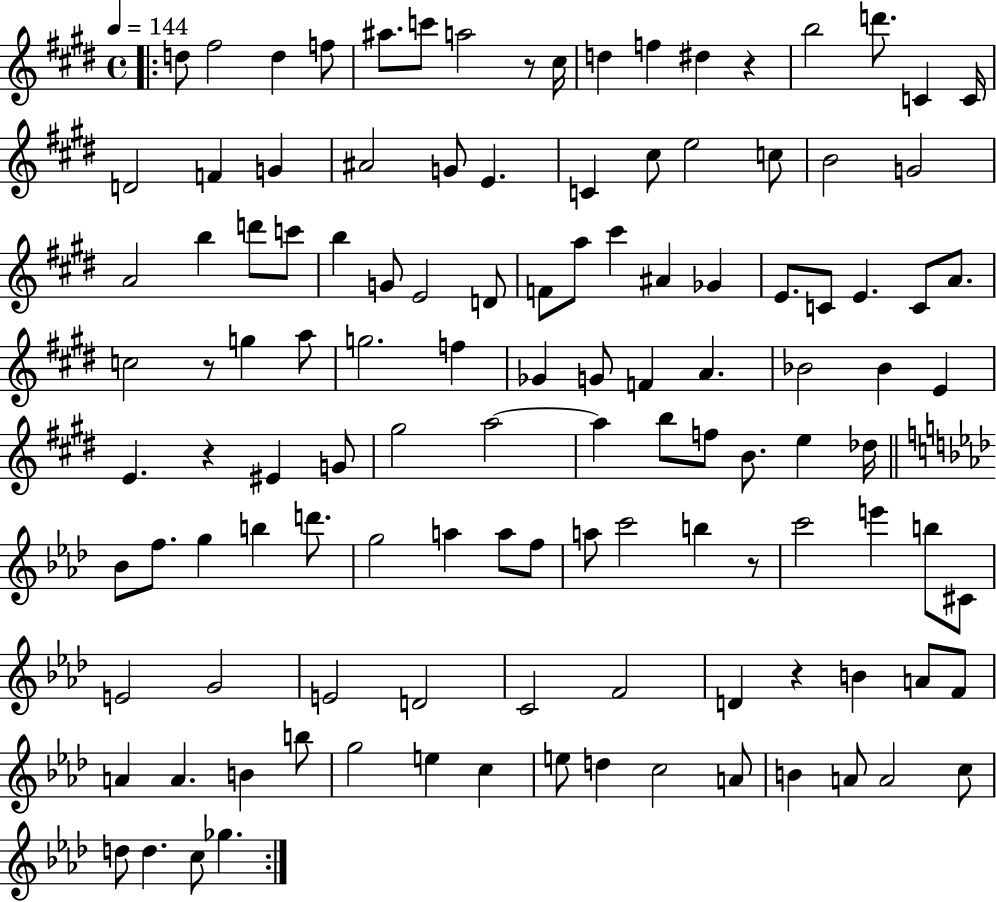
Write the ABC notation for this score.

X:1
T:
M:C
L:1/8
Q:1/4=144
K:E
|: =d f4 =d2 =f | ^a3/2 =c' =a4 z ^c/2 | =d2 =f2 ^d2 z2 | b4 =d'3/2 =C2 =C/2 |
=D4 =F2 =G2 | ^A4 =G E3 | =C2 ^c e4 =c | B4 =G4 |
A4 b2 =d' =c' | b2 =G E4 =D | =F a c'2 ^A2 _G2 | E3/2 =C E3 =C A3/2 |
=c4 z =g2 a | =g6 =f2 | _G2 =G =F2 A3 | _B4 _B2 E2 |
E3 z2 ^E2 =G | g4 a4- | a2 b =f B3/2 e2 _d/2 ||
K:Ab
B f3/2 g2 =b2 =d'3/2 | g4 =a2 =a f | =a c'4 =b2 z | c'4 =e'2 =b ^C |
=E4 G4 | =E4 =D4 | C4 F4 | =D2 z2 =B2 =A F |
=A2 =A3 =B2 =b | g4 =e2 c2 | =e =d2 c4 =A | =B2 =A =A4 c |
=d =d3 c _g3 :|